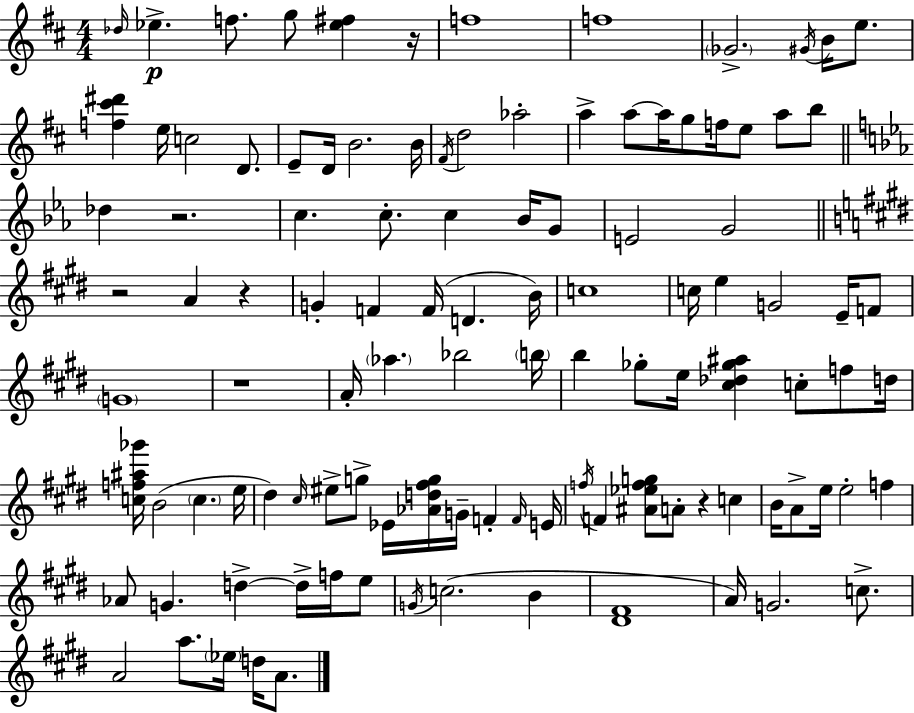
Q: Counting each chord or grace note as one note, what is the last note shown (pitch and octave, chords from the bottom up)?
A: A4